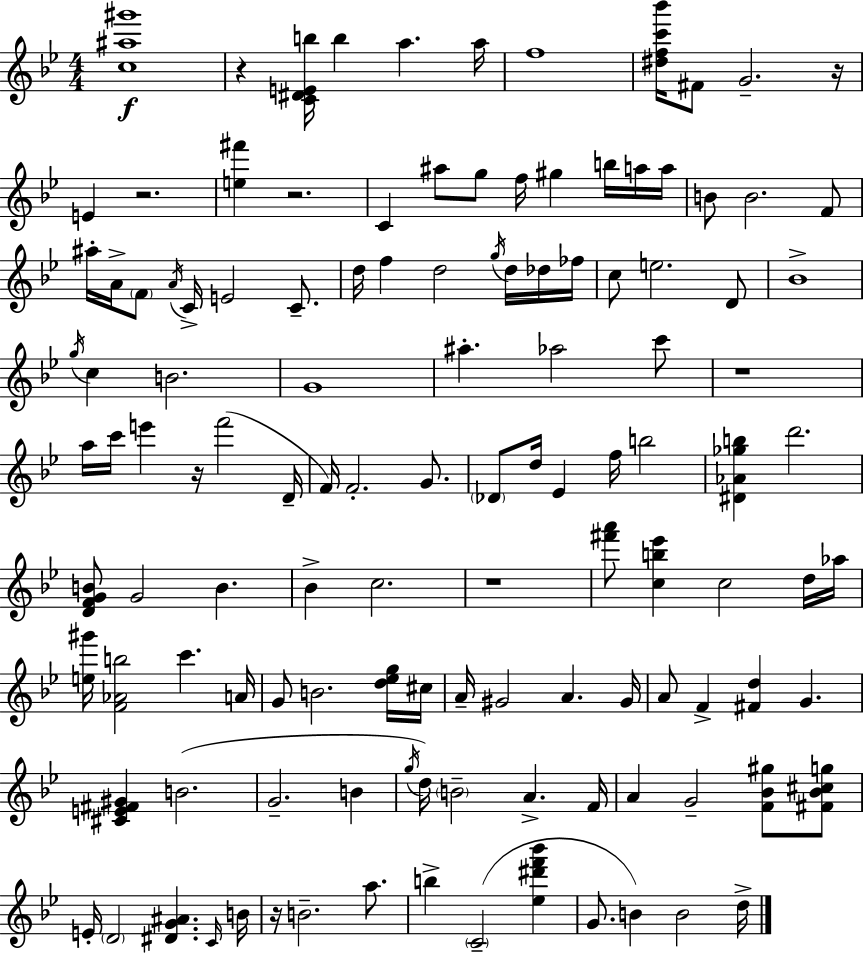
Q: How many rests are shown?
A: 8